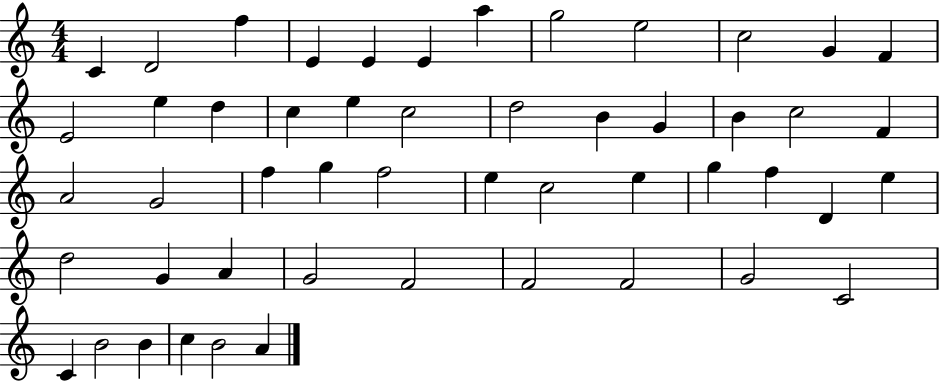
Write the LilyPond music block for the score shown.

{
  \clef treble
  \numericTimeSignature
  \time 4/4
  \key c \major
  c'4 d'2 f''4 | e'4 e'4 e'4 a''4 | g''2 e''2 | c''2 g'4 f'4 | \break e'2 e''4 d''4 | c''4 e''4 c''2 | d''2 b'4 g'4 | b'4 c''2 f'4 | \break a'2 g'2 | f''4 g''4 f''2 | e''4 c''2 e''4 | g''4 f''4 d'4 e''4 | \break d''2 g'4 a'4 | g'2 f'2 | f'2 f'2 | g'2 c'2 | \break c'4 b'2 b'4 | c''4 b'2 a'4 | \bar "|."
}